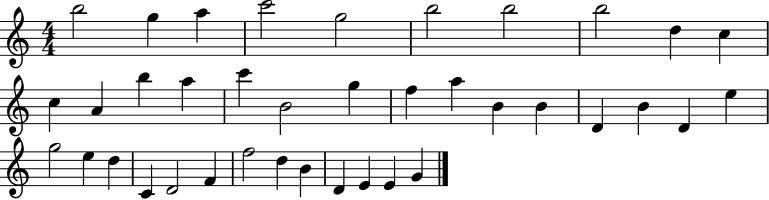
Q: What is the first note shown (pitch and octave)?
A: B5